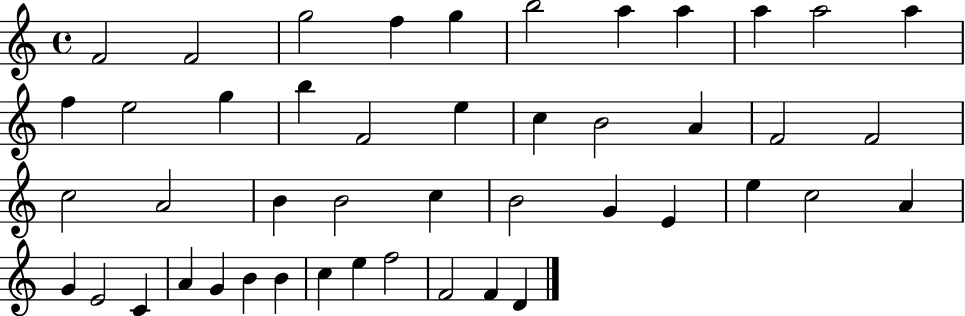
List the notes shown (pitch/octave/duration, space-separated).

F4/h F4/h G5/h F5/q G5/q B5/h A5/q A5/q A5/q A5/h A5/q F5/q E5/h G5/q B5/q F4/h E5/q C5/q B4/h A4/q F4/h F4/h C5/h A4/h B4/q B4/h C5/q B4/h G4/q E4/q E5/q C5/h A4/q G4/q E4/h C4/q A4/q G4/q B4/q B4/q C5/q E5/q F5/h F4/h F4/q D4/q